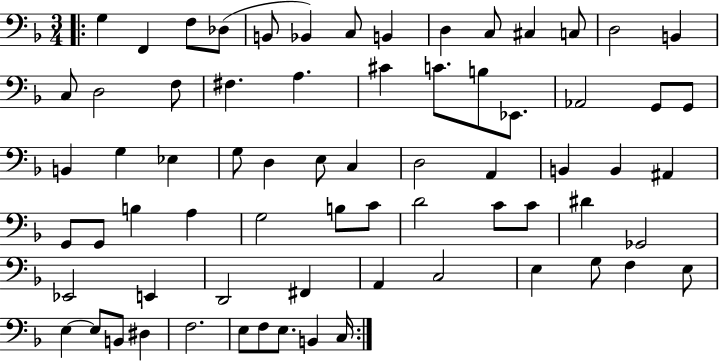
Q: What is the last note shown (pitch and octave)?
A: C3